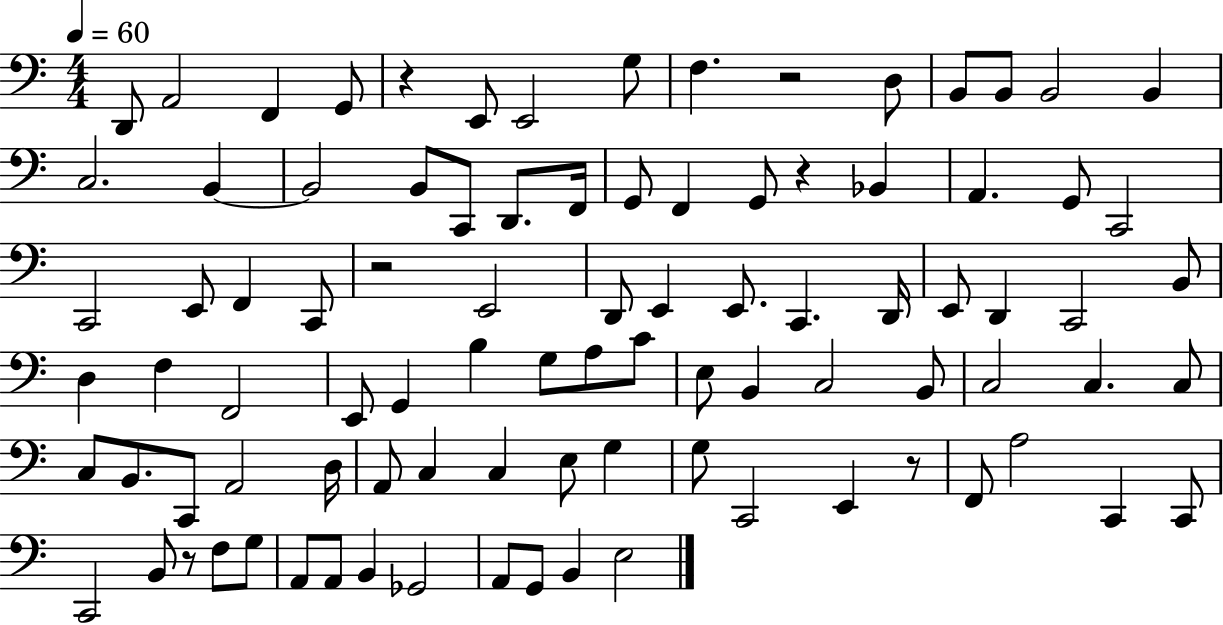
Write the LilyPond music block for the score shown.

{
  \clef bass
  \numericTimeSignature
  \time 4/4
  \key c \major
  \tempo 4 = 60
  d,8 a,2 f,4 g,8 | r4 e,8 e,2 g8 | f4. r2 d8 | b,8 b,8 b,2 b,4 | \break c2. b,4~ | b,2 b,8 c,8 d,8. f,16 | g,8 f,4 g,8 r4 bes,4 | a,4. g,8 c,2 | \break c,2 e,8 f,4 c,8 | r2 e,2 | d,8 e,4 e,8. c,4. d,16 | e,8 d,4 c,2 b,8 | \break d4 f4 f,2 | e,8 g,4 b4 g8 a8 c'8 | e8 b,4 c2 b,8 | c2 c4. c8 | \break c8 b,8. c,8 a,2 d16 | a,8 c4 c4 e8 g4 | g8 c,2 e,4 r8 | f,8 a2 c,4 c,8 | \break c,2 b,8 r8 f8 g8 | a,8 a,8 b,4 ges,2 | a,8 g,8 b,4 e2 | \bar "|."
}